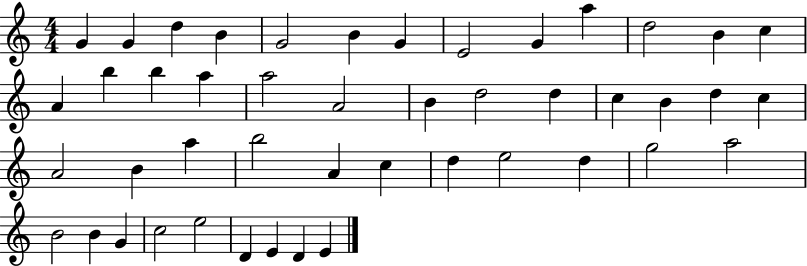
X:1
T:
M:4/4
L:1/8
K:C
G2 G2 d2 B2 | G4 B2 G2 | E4 G2 a2 | d4 B2 c2 |
A2 b2 b2 a2 | a4 A4 | B2 d4 d2 | c2 B2 d2 c2 |
A4 B2 a2 | b4 A2 c2 | d2 e4 d2 | g4 a4 |
B4 B2 G2 | c4 e4 | D2 E2 D2 E2 |]